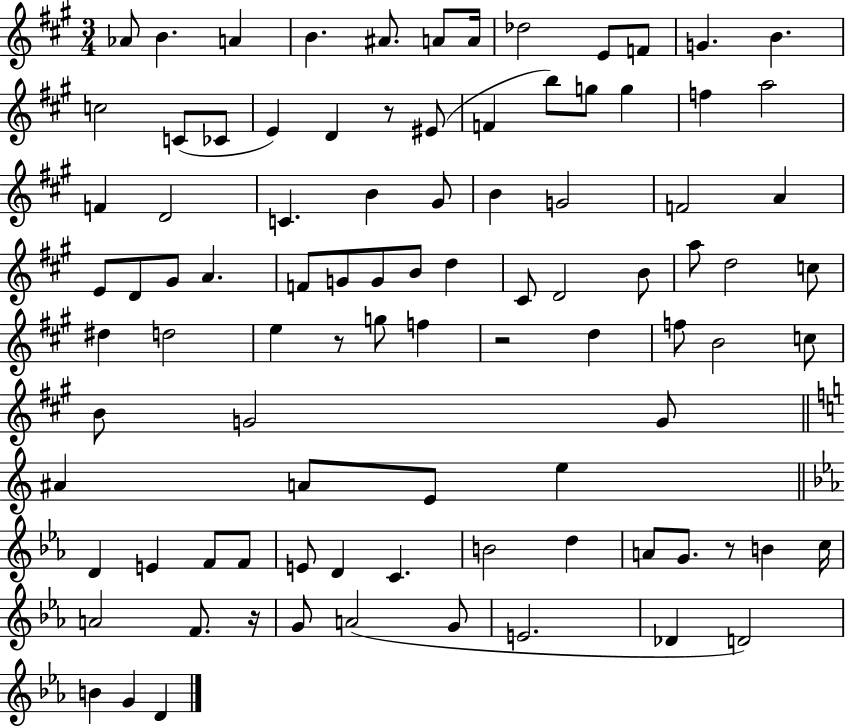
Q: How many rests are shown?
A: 5